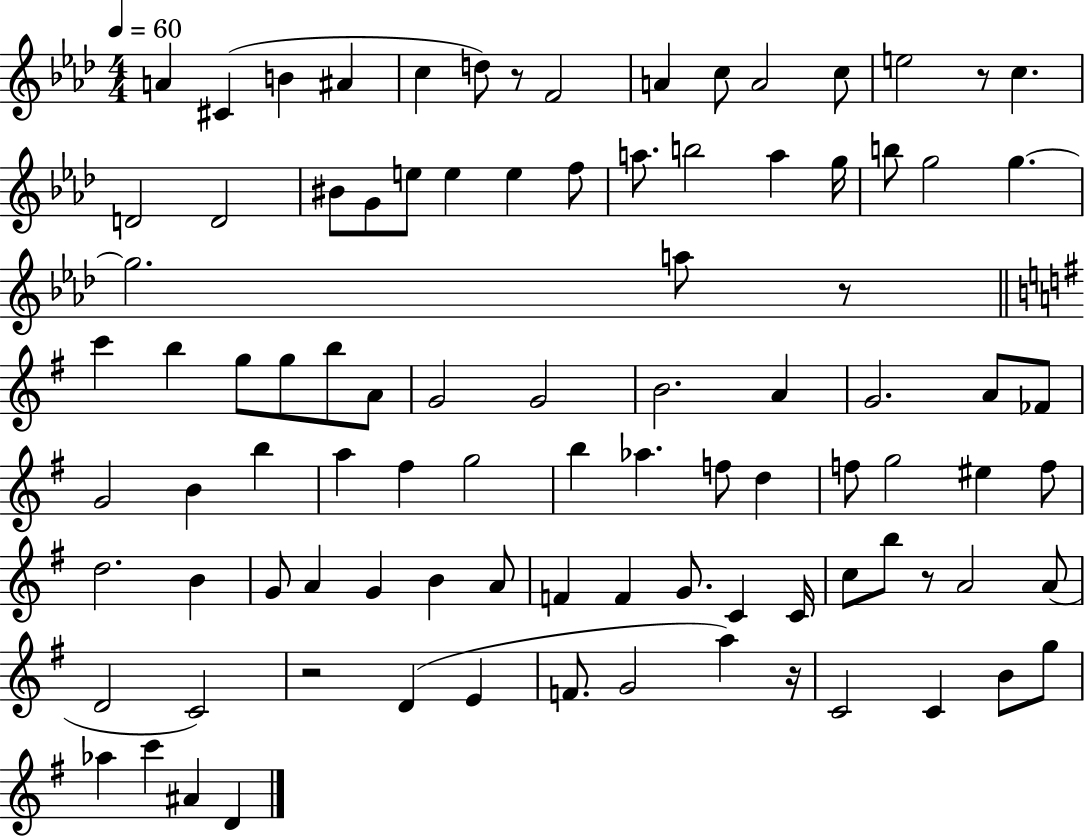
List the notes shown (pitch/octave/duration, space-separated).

A4/q C#4/q B4/q A#4/q C5/q D5/e R/e F4/h A4/q C5/e A4/h C5/e E5/h R/e C5/q. D4/h D4/h B#4/e G4/e E5/e E5/q E5/q F5/e A5/e. B5/h A5/q G5/s B5/e G5/h G5/q. G5/h. A5/e R/e C6/q B5/q G5/e G5/e B5/e A4/e G4/h G4/h B4/h. A4/q G4/h. A4/e Fb4/e G4/h B4/q B5/q A5/q F#5/q G5/h B5/q Ab5/q. F5/e D5/q F5/e G5/h E#5/q F5/e D5/h. B4/q G4/e A4/q G4/q B4/q A4/e F4/q F4/q G4/e. C4/q C4/s C5/e B5/e R/e A4/h A4/e D4/h C4/h R/h D4/q E4/q F4/e. G4/h A5/q R/s C4/h C4/q B4/e G5/e Ab5/q C6/q A#4/q D4/q